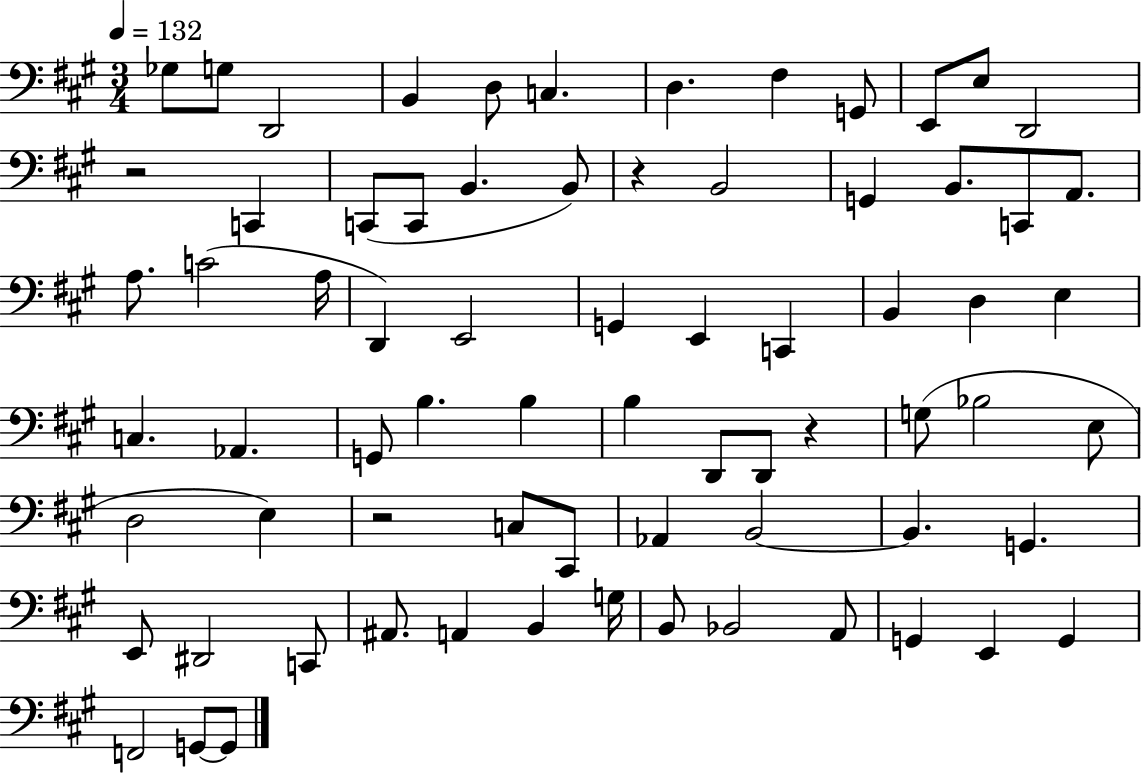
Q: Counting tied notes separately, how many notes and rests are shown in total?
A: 72